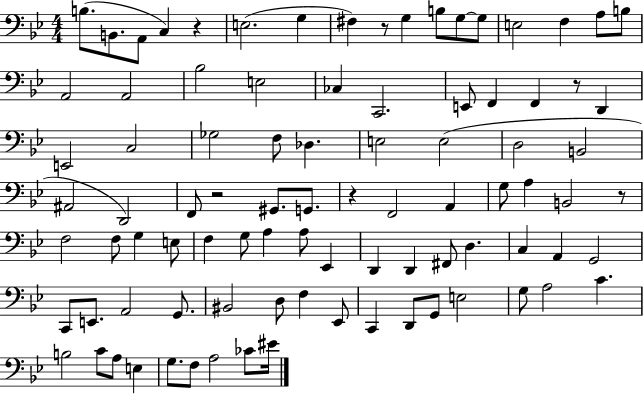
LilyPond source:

{
  \clef bass
  \numericTimeSignature
  \time 4/4
  \key bes \major
  b8.( b,8. a,8 c4) r4 | e2.( g4 | fis4) r8 g4 b8 g8~ g8 | e2 f4 a8 b8 | \break a,2 a,2 | bes2 e2 | ces4 c,2. | e,8 f,4 f,4 r8 d,4 | \break e,2 c2 | ges2 f8 des4. | e2 e2( | d2 b,2 | \break ais,2 d,2) | f,8 r2 gis,8. g,8. | r4 f,2 a,4 | g8 a4 b,2 r8 | \break f2 f8 g4 e8 | f4 g8 a4 a8 ees,4 | d,4 d,4 fis,8 d4. | c4 a,4 g,2 | \break c,8 e,8. a,2 g,8. | bis,2 d8 f4 ees,8 | c,4 d,8 g,8 e2 | g8 a2 c'4. | \break b2 c'8 a8 e4 | g8. f8 a2 ces'8 eis'16 | \bar "|."
}